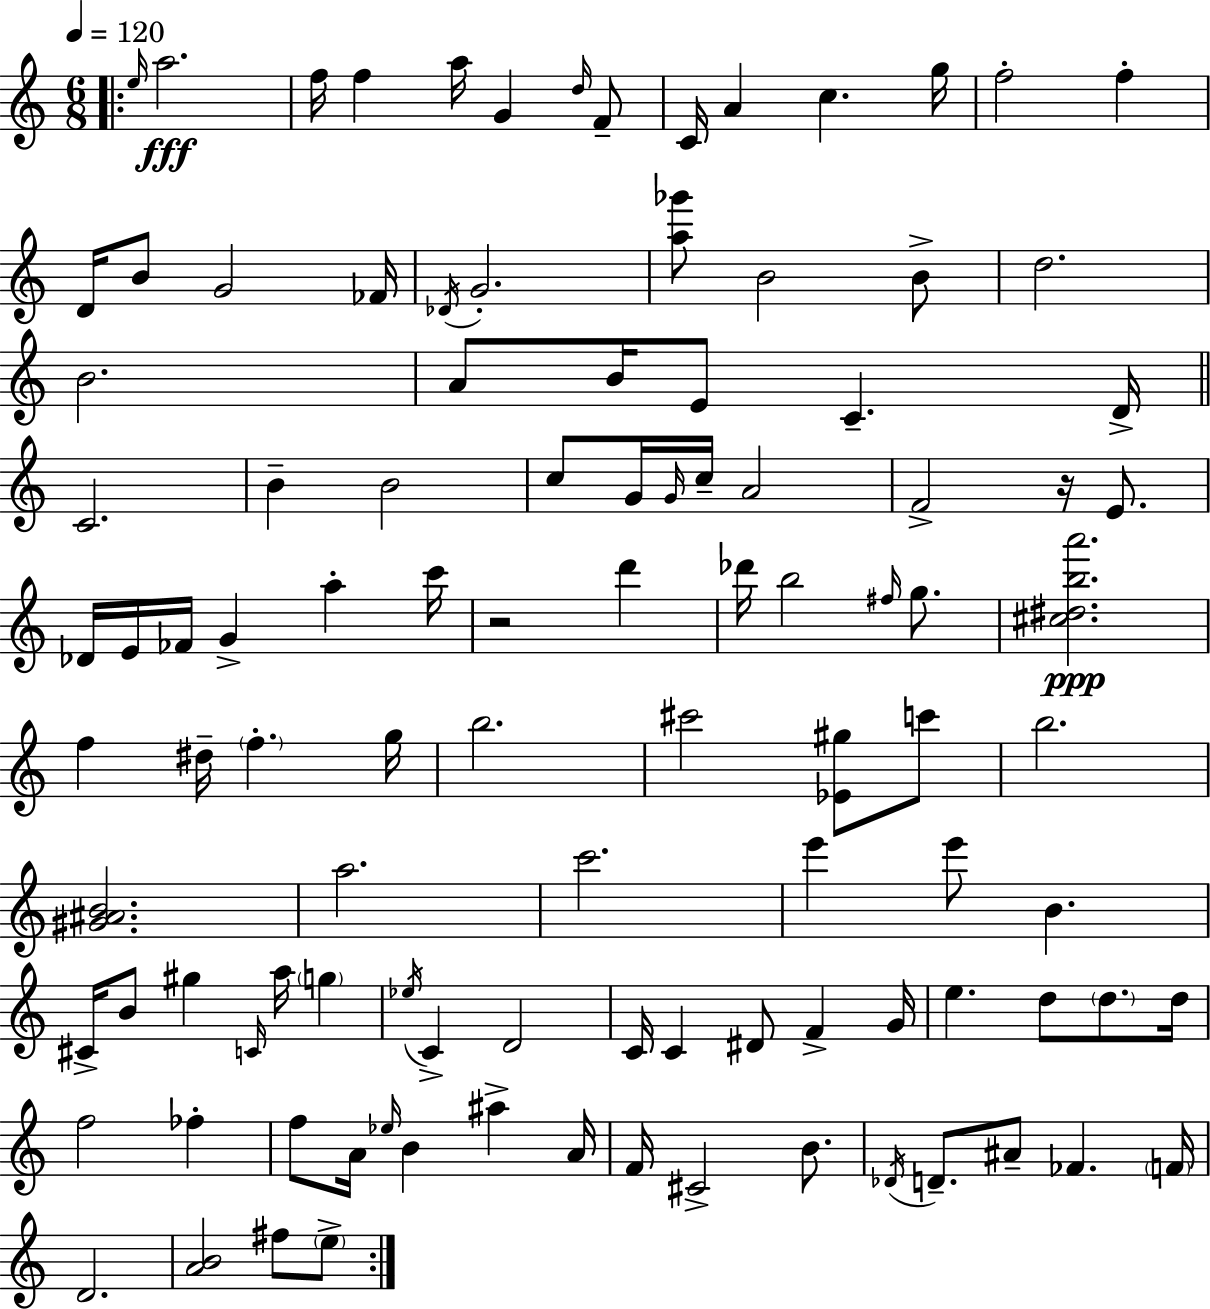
{
  \clef treble
  \numericTimeSignature
  \time 6/8
  \key a \minor
  \tempo 4 = 120
  \repeat volta 2 { \bar ".|:" \grace { e''16 }\fff a''2. | f''16 f''4 a''16 g'4 \grace { d''16 } f'8-- | c'16 a'4 c''4. g''16 | f''2-. f''4-. | \break d'16 b'8 g'2 fes'16 | \acciaccatura { des'16 } g'2.-. | <a'' ges'''>8 b'2 b'8-> | d''2. | \break b'2. | a'8 b'16 e'8 c'4.-- d'16-> | \bar "||" \break \key c \major c'2. | b'4-- b'2 | c''8 g'16 \grace { g'16 } c''16-- a'2 | f'2-> r16 e'8. | \break des'16 e'16 fes'16 g'4-> a''4-. c'''16 | r2 d'''4 | des'''16 b''2 \grace { fis''16 } g''8. | <cis'' dis'' b'' a'''>2.\ppp | \break f''4 dis''16-- \parenthesize f''4.-. g''16 | b''2. | cis'''2 <ees' gis''>8 c'''8 | b''2. | \break <gis' ais' b'>2. | a''2. | c'''2. | e'''4 e'''8 b'4. | \break cis'16-> b'8 gis''4 \grace { c'16 } a''16 \parenthesize g''4 | \acciaccatura { ees''16 } c'4-> d'2 | c'16 c'4 dis'8 f'4-> g'16 | e''4. d''8 \parenthesize d''8. d''16 | \break f''2 fes''4-. | f''8 a'16 \grace { ees''16 } b'4 ais''4-> a'16 | f'16 cis'2-> b'8. | \acciaccatura { des'16 } d'8.-- ais'8-- fes'4. \parenthesize f'16 | \break d'2. | <a' b'>2 fis''8 \parenthesize e''8-> | }
}